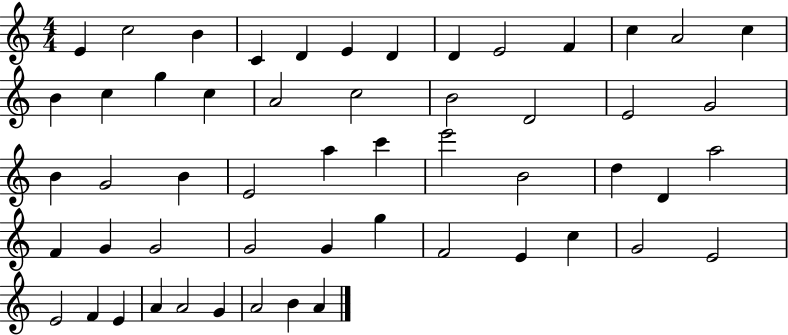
E4/q C5/h B4/q C4/q D4/q E4/q D4/q D4/q E4/h F4/q C5/q A4/h C5/q B4/q C5/q G5/q C5/q A4/h C5/h B4/h D4/h E4/h G4/h B4/q G4/h B4/q E4/h A5/q C6/q E6/h B4/h D5/q D4/q A5/h F4/q G4/q G4/h G4/h G4/q G5/q F4/h E4/q C5/q G4/h E4/h E4/h F4/q E4/q A4/q A4/h G4/q A4/h B4/q A4/q